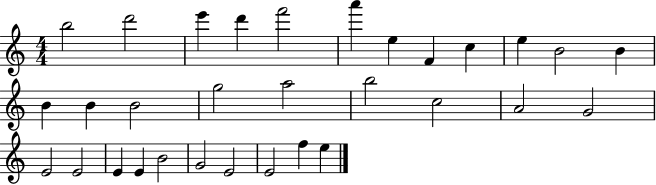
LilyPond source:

{
  \clef treble
  \numericTimeSignature
  \time 4/4
  \key c \major
  b''2 d'''2 | e'''4 d'''4 f'''2 | a'''4 e''4 f'4 c''4 | e''4 b'2 b'4 | \break b'4 b'4 b'2 | g''2 a''2 | b''2 c''2 | a'2 g'2 | \break e'2 e'2 | e'4 e'4 b'2 | g'2 e'2 | e'2 f''4 e''4 | \break \bar "|."
}